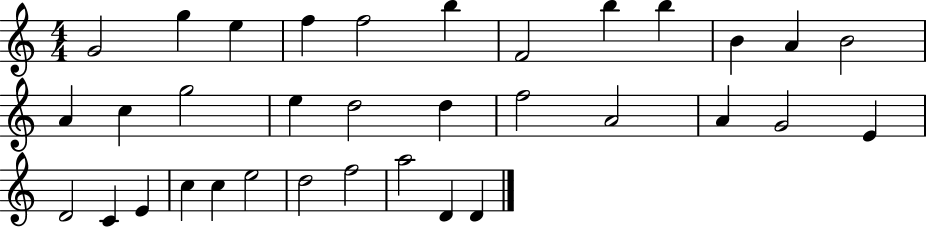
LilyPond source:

{
  \clef treble
  \numericTimeSignature
  \time 4/4
  \key c \major
  g'2 g''4 e''4 | f''4 f''2 b''4 | f'2 b''4 b''4 | b'4 a'4 b'2 | \break a'4 c''4 g''2 | e''4 d''2 d''4 | f''2 a'2 | a'4 g'2 e'4 | \break d'2 c'4 e'4 | c''4 c''4 e''2 | d''2 f''2 | a''2 d'4 d'4 | \break \bar "|."
}